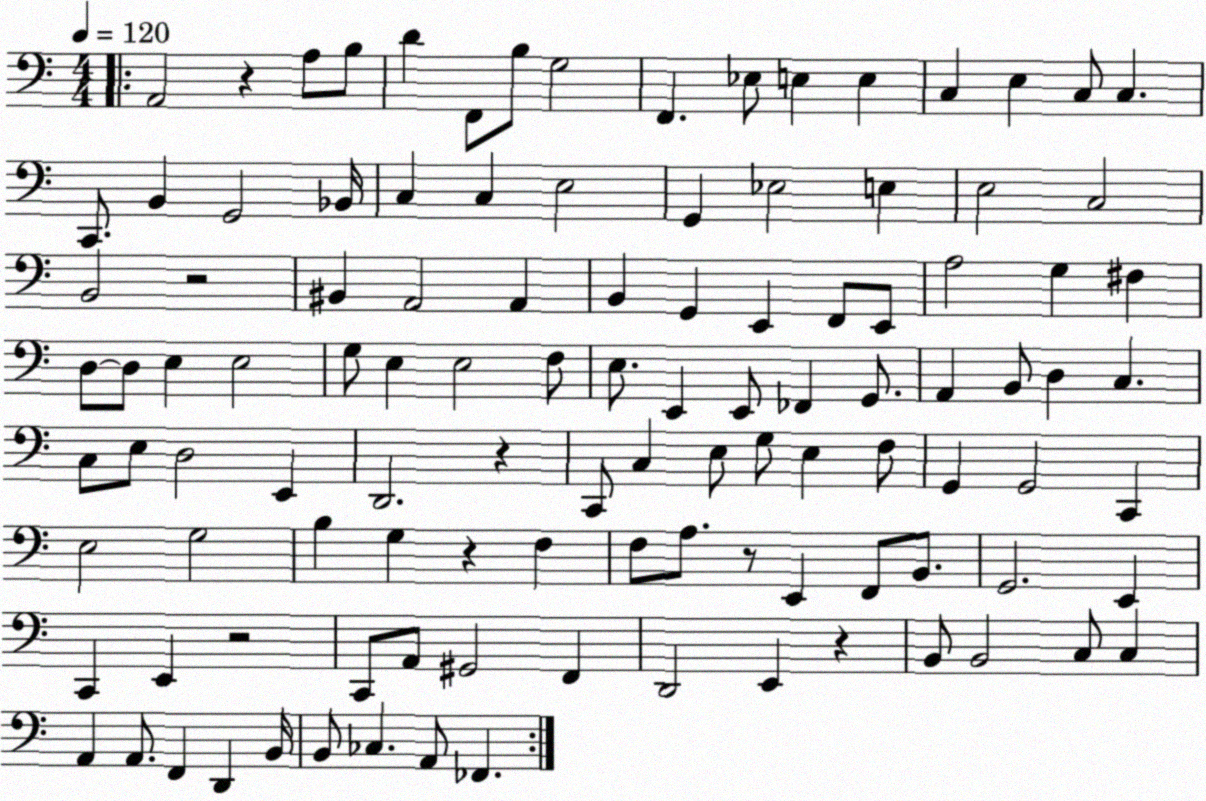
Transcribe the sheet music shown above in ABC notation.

X:1
T:
M:4/4
L:1/8
Q:1/4=120
K:C clef=bass
|: A,,4 z2 A, B, | D2 F,, B, G,4 | F,,3 _E, =E,2 =E,2 | C,2 E,2 C, C,3 |
C,,3/2 B,,2 G,,4 _B,,/2 | C,2 C,2 E,4 | G,,2 _E,4 =E,2 | E,4 C,4 |
B,,4 z4 | ^B,,2 A,,4 A,,2 | B,,2 G,,2 E,,2 F,, E,, | A,4 G,2 ^F,2 |
D,- D, E,2 E,4 | G, E,2 E,4 F, | E,3/2 E,,2 E,, _F,,2 G,,3/2 | A,,2 B,, D,2 C,3 |
C, E, D,4 E,,2 | D,,6 z2 | C,, C,2 E, G, E,2 F, | G,,2 G,,4 C,,2 |
E,4 G,4 | B,2 G,2 z2 F,2 | F, A,3/2 z E,,2 F,, B,,3/2 | G,,6 E,,2 |
C,,2 E,,2 z4 | C,, A,, ^G,,4 F,,2 | D,,4 E,,2 z2 | B,, B,,4 C, C,2 |
A,,2 A,,3/2 F,,2 D,,2 B,,/2 | B,, _C,3 A,, _F,,3 :|